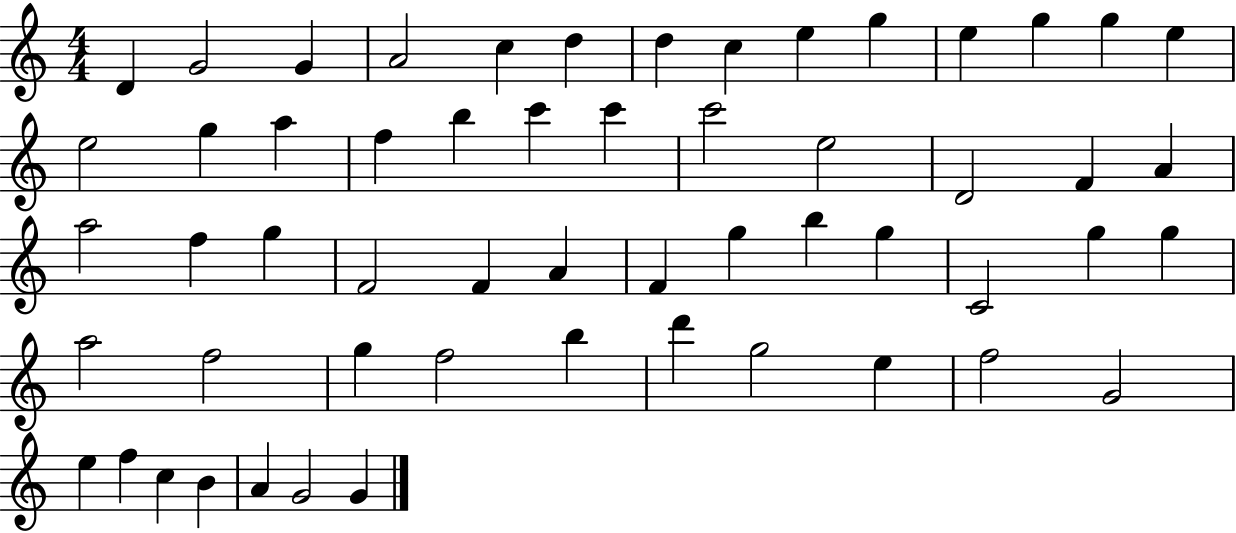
X:1
T:
M:4/4
L:1/8
K:C
D2 G4 G2 | A4 c2 d2 | d2 c2 e2 g2 | e2 g2 g2 e2 |
e4 g2 a2 | f2 b2 c'2 c'2 | c'4 e4 | D4 F2 A2 |
a4 f2 g2 | F4 F2 A2 | F2 g2 b2 g2 | C4 g2 g2 |
a4 f4 | g2 f4 b2 | d'2 g4 e2 | f4 G4 |
e2 f2 c2 B2 | A2 G4 G2 |]